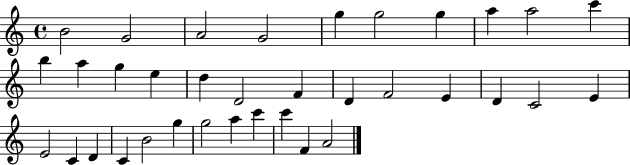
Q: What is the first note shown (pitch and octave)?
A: B4